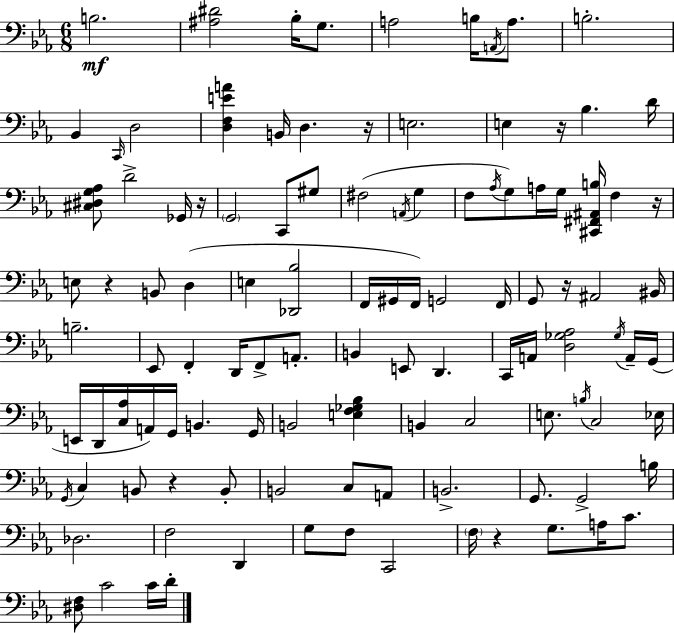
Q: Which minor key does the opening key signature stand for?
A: C minor